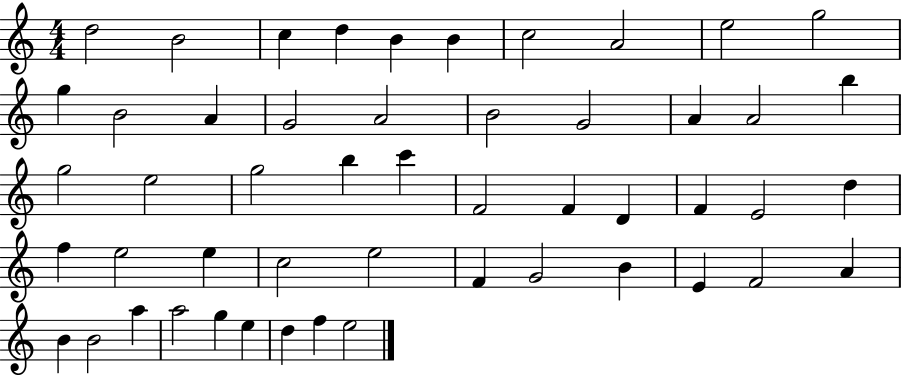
X:1
T:
M:4/4
L:1/8
K:C
d4 B4 | c2 d2 B2 B2 | c4 A4 | e4 g4 |
g2 B4 A2 | G4 A4 | B4 G4 | A2 A4 b2 |
g4 e4 | g4 b2 c'2 | F4 F2 D2 | F2 E4 d2 |
f2 e4 e2 | c4 e4 | F2 G4 B2 | E2 F4 A2 |
B2 B4 a2 | a4 g2 e2 | d2 f2 e4 |]